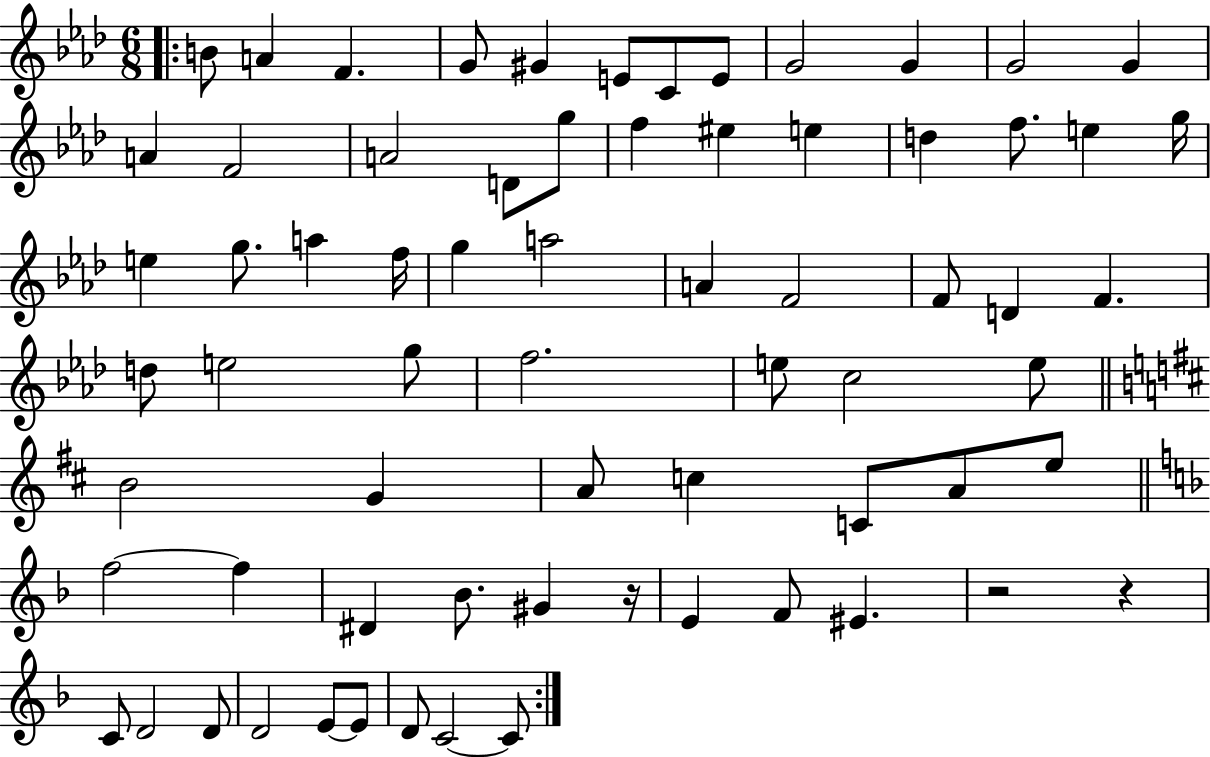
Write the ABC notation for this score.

X:1
T:
M:6/8
L:1/8
K:Ab
|: =B =A2 F3 | G ^G2 =E C =E | G4 G2 | G4 G2 |
=A2 F4 | =A4 =D g | f2 ^e2 =e2 | =d2 f3/2 =e2 g/2 |
=e2 g3/2 =a2 f/2 | g2 =a4 | =A2 F4 | F =D2 F3 |
=d =e4 g | f6 | =e c4 =e ||
K:Bm
B4 G2 | A =c2 =C A e ||
K:F
f4- f2 | ^D2 B3/2 ^G2 z/2 | E2 F ^E3 | z4 z2 |
C D4 D | D4 E- E | D C4- C :|